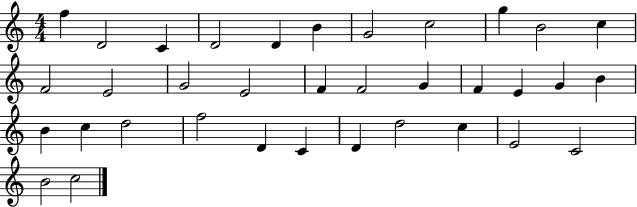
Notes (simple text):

F5/q D4/h C4/q D4/h D4/q B4/q G4/h C5/h G5/q B4/h C5/q F4/h E4/h G4/h E4/h F4/q F4/h G4/q F4/q E4/q G4/q B4/q B4/q C5/q D5/h F5/h D4/q C4/q D4/q D5/h C5/q E4/h C4/h B4/h C5/h